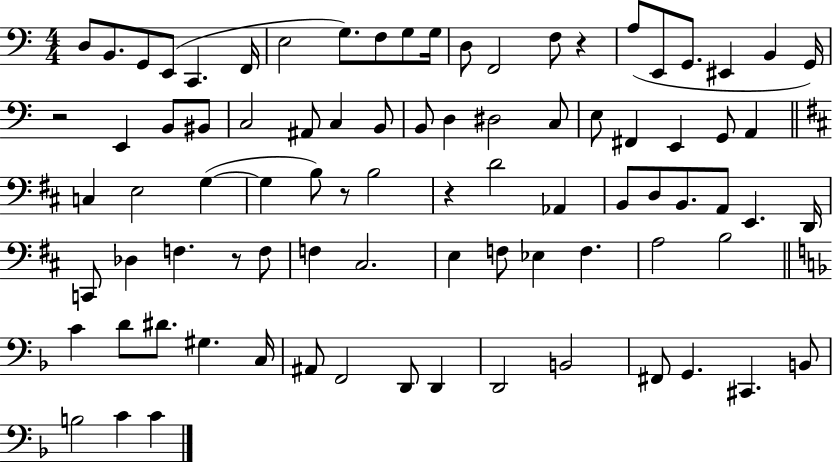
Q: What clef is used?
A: bass